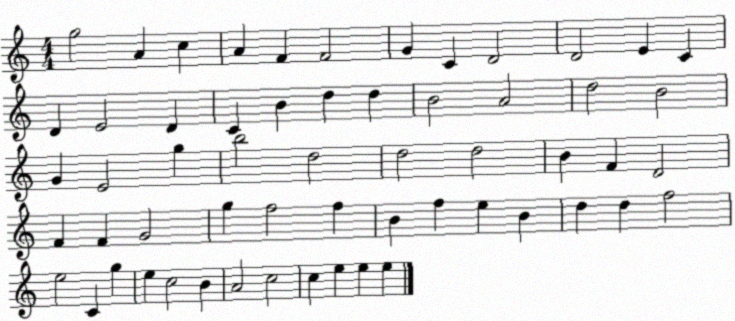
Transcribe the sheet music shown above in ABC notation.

X:1
T:
M:4/4
L:1/8
K:C
g4 A2 c2 | A2 F2 F4 | G2 C2 D4 | D4 E2 C2 |
D2 E4 D2 | C2 B2 d2 d2 | B4 A4 | d4 B4 |
G2 E4 g2 | b4 d4 | d4 d4 | B2 F2 D4 |
F2 F2 G4 | g2 f4 f2 | B2 f2 e2 B2 | d2 d2 f4 |
e4 C2 g2 | e2 c4 B2 | A4 c4 | c2 e2 e2 e2 |]